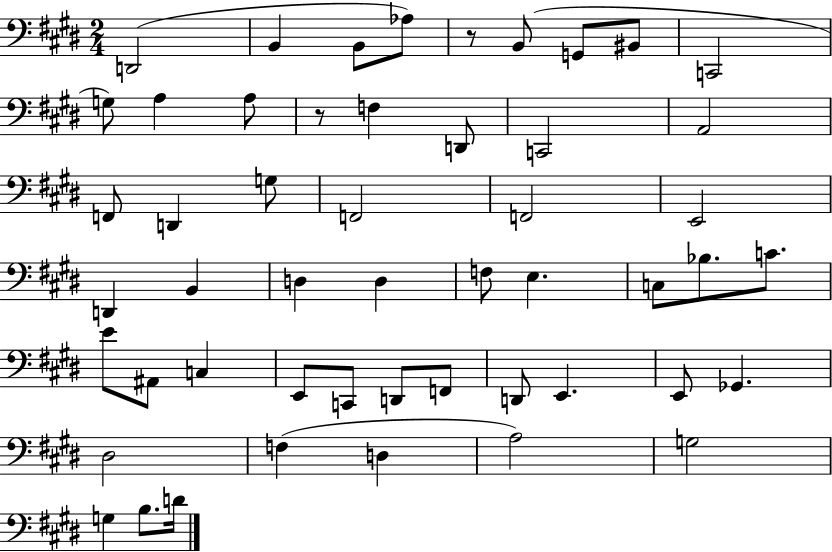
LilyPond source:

{
  \clef bass
  \numericTimeSignature
  \time 2/4
  \key e \major
  d,2( | b,4 b,8 aes8) | r8 b,8( g,8 bis,8 | c,2 | \break g8) a4 a8 | r8 f4 d,8 | c,2 | a,2 | \break f,8 d,4 g8 | f,2 | f,2 | e,2 | \break d,4 b,4 | d4 d4 | f8 e4. | c8 bes8. c'8. | \break e'8 ais,8 c4 | e,8 c,8 d,8 f,8 | d,8 e,4. | e,8 ges,4. | \break dis2 | f4( d4 | a2) | g2 | \break g4 b8. d'16 | \bar "|."
}